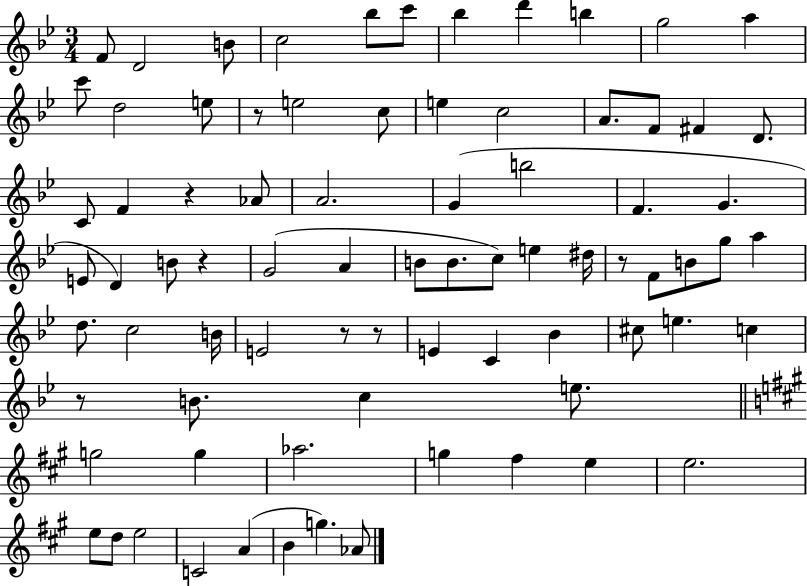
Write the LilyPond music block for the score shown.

{
  \clef treble
  \numericTimeSignature
  \time 3/4
  \key bes \major
  f'8 d'2 b'8 | c''2 bes''8 c'''8 | bes''4 d'''4 b''4 | g''2 a''4 | \break c'''8 d''2 e''8 | r8 e''2 c''8 | e''4 c''2 | a'8. f'8 fis'4 d'8. | \break c'8 f'4 r4 aes'8 | a'2. | g'4( b''2 | f'4. g'4. | \break e'8 d'4) b'8 r4 | g'2( a'4 | b'8 b'8. c''8) e''4 dis''16 | r8 f'8 b'8 g''8 a''4 | \break d''8. c''2 b'16 | e'2 r8 r8 | e'4 c'4 bes'4 | cis''8 e''4. c''4 | \break r8 b'8. c''4 e''8. | \bar "||" \break \key a \major g''2 g''4 | aes''2. | g''4 fis''4 e''4 | e''2. | \break e''8 d''8 e''2 | c'2 a'4( | b'4 g''4.) aes'8 | \bar "|."
}